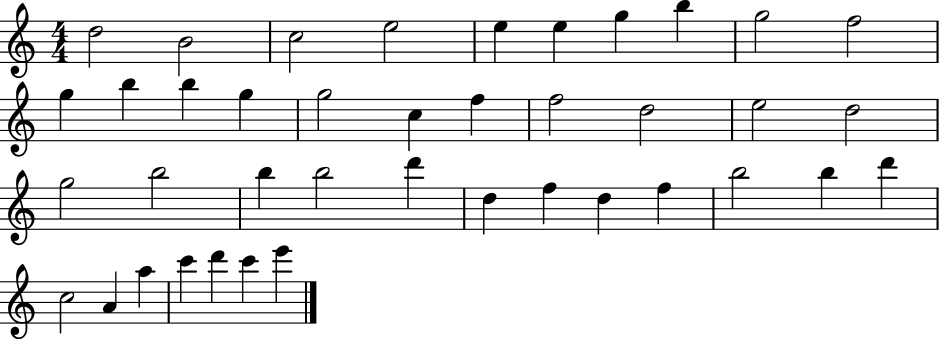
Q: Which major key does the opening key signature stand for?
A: C major